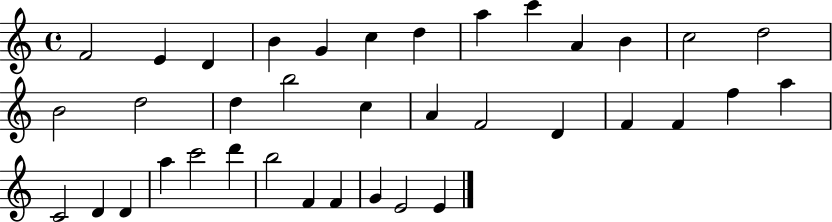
X:1
T:
M:C
L:1/8
K:C
F4 E2 D2 | B2 G2 c2 d2 | a2 c'2 A2 B2 | c4 d4 |
B4 d4 | d2 b4 c2 | A2 F4 D2 | F2 F2 f2 a2 |
C4 D2 D2 | a2 c'4 d'2 | b4 F2 F2 | G2 E4 E2 |]